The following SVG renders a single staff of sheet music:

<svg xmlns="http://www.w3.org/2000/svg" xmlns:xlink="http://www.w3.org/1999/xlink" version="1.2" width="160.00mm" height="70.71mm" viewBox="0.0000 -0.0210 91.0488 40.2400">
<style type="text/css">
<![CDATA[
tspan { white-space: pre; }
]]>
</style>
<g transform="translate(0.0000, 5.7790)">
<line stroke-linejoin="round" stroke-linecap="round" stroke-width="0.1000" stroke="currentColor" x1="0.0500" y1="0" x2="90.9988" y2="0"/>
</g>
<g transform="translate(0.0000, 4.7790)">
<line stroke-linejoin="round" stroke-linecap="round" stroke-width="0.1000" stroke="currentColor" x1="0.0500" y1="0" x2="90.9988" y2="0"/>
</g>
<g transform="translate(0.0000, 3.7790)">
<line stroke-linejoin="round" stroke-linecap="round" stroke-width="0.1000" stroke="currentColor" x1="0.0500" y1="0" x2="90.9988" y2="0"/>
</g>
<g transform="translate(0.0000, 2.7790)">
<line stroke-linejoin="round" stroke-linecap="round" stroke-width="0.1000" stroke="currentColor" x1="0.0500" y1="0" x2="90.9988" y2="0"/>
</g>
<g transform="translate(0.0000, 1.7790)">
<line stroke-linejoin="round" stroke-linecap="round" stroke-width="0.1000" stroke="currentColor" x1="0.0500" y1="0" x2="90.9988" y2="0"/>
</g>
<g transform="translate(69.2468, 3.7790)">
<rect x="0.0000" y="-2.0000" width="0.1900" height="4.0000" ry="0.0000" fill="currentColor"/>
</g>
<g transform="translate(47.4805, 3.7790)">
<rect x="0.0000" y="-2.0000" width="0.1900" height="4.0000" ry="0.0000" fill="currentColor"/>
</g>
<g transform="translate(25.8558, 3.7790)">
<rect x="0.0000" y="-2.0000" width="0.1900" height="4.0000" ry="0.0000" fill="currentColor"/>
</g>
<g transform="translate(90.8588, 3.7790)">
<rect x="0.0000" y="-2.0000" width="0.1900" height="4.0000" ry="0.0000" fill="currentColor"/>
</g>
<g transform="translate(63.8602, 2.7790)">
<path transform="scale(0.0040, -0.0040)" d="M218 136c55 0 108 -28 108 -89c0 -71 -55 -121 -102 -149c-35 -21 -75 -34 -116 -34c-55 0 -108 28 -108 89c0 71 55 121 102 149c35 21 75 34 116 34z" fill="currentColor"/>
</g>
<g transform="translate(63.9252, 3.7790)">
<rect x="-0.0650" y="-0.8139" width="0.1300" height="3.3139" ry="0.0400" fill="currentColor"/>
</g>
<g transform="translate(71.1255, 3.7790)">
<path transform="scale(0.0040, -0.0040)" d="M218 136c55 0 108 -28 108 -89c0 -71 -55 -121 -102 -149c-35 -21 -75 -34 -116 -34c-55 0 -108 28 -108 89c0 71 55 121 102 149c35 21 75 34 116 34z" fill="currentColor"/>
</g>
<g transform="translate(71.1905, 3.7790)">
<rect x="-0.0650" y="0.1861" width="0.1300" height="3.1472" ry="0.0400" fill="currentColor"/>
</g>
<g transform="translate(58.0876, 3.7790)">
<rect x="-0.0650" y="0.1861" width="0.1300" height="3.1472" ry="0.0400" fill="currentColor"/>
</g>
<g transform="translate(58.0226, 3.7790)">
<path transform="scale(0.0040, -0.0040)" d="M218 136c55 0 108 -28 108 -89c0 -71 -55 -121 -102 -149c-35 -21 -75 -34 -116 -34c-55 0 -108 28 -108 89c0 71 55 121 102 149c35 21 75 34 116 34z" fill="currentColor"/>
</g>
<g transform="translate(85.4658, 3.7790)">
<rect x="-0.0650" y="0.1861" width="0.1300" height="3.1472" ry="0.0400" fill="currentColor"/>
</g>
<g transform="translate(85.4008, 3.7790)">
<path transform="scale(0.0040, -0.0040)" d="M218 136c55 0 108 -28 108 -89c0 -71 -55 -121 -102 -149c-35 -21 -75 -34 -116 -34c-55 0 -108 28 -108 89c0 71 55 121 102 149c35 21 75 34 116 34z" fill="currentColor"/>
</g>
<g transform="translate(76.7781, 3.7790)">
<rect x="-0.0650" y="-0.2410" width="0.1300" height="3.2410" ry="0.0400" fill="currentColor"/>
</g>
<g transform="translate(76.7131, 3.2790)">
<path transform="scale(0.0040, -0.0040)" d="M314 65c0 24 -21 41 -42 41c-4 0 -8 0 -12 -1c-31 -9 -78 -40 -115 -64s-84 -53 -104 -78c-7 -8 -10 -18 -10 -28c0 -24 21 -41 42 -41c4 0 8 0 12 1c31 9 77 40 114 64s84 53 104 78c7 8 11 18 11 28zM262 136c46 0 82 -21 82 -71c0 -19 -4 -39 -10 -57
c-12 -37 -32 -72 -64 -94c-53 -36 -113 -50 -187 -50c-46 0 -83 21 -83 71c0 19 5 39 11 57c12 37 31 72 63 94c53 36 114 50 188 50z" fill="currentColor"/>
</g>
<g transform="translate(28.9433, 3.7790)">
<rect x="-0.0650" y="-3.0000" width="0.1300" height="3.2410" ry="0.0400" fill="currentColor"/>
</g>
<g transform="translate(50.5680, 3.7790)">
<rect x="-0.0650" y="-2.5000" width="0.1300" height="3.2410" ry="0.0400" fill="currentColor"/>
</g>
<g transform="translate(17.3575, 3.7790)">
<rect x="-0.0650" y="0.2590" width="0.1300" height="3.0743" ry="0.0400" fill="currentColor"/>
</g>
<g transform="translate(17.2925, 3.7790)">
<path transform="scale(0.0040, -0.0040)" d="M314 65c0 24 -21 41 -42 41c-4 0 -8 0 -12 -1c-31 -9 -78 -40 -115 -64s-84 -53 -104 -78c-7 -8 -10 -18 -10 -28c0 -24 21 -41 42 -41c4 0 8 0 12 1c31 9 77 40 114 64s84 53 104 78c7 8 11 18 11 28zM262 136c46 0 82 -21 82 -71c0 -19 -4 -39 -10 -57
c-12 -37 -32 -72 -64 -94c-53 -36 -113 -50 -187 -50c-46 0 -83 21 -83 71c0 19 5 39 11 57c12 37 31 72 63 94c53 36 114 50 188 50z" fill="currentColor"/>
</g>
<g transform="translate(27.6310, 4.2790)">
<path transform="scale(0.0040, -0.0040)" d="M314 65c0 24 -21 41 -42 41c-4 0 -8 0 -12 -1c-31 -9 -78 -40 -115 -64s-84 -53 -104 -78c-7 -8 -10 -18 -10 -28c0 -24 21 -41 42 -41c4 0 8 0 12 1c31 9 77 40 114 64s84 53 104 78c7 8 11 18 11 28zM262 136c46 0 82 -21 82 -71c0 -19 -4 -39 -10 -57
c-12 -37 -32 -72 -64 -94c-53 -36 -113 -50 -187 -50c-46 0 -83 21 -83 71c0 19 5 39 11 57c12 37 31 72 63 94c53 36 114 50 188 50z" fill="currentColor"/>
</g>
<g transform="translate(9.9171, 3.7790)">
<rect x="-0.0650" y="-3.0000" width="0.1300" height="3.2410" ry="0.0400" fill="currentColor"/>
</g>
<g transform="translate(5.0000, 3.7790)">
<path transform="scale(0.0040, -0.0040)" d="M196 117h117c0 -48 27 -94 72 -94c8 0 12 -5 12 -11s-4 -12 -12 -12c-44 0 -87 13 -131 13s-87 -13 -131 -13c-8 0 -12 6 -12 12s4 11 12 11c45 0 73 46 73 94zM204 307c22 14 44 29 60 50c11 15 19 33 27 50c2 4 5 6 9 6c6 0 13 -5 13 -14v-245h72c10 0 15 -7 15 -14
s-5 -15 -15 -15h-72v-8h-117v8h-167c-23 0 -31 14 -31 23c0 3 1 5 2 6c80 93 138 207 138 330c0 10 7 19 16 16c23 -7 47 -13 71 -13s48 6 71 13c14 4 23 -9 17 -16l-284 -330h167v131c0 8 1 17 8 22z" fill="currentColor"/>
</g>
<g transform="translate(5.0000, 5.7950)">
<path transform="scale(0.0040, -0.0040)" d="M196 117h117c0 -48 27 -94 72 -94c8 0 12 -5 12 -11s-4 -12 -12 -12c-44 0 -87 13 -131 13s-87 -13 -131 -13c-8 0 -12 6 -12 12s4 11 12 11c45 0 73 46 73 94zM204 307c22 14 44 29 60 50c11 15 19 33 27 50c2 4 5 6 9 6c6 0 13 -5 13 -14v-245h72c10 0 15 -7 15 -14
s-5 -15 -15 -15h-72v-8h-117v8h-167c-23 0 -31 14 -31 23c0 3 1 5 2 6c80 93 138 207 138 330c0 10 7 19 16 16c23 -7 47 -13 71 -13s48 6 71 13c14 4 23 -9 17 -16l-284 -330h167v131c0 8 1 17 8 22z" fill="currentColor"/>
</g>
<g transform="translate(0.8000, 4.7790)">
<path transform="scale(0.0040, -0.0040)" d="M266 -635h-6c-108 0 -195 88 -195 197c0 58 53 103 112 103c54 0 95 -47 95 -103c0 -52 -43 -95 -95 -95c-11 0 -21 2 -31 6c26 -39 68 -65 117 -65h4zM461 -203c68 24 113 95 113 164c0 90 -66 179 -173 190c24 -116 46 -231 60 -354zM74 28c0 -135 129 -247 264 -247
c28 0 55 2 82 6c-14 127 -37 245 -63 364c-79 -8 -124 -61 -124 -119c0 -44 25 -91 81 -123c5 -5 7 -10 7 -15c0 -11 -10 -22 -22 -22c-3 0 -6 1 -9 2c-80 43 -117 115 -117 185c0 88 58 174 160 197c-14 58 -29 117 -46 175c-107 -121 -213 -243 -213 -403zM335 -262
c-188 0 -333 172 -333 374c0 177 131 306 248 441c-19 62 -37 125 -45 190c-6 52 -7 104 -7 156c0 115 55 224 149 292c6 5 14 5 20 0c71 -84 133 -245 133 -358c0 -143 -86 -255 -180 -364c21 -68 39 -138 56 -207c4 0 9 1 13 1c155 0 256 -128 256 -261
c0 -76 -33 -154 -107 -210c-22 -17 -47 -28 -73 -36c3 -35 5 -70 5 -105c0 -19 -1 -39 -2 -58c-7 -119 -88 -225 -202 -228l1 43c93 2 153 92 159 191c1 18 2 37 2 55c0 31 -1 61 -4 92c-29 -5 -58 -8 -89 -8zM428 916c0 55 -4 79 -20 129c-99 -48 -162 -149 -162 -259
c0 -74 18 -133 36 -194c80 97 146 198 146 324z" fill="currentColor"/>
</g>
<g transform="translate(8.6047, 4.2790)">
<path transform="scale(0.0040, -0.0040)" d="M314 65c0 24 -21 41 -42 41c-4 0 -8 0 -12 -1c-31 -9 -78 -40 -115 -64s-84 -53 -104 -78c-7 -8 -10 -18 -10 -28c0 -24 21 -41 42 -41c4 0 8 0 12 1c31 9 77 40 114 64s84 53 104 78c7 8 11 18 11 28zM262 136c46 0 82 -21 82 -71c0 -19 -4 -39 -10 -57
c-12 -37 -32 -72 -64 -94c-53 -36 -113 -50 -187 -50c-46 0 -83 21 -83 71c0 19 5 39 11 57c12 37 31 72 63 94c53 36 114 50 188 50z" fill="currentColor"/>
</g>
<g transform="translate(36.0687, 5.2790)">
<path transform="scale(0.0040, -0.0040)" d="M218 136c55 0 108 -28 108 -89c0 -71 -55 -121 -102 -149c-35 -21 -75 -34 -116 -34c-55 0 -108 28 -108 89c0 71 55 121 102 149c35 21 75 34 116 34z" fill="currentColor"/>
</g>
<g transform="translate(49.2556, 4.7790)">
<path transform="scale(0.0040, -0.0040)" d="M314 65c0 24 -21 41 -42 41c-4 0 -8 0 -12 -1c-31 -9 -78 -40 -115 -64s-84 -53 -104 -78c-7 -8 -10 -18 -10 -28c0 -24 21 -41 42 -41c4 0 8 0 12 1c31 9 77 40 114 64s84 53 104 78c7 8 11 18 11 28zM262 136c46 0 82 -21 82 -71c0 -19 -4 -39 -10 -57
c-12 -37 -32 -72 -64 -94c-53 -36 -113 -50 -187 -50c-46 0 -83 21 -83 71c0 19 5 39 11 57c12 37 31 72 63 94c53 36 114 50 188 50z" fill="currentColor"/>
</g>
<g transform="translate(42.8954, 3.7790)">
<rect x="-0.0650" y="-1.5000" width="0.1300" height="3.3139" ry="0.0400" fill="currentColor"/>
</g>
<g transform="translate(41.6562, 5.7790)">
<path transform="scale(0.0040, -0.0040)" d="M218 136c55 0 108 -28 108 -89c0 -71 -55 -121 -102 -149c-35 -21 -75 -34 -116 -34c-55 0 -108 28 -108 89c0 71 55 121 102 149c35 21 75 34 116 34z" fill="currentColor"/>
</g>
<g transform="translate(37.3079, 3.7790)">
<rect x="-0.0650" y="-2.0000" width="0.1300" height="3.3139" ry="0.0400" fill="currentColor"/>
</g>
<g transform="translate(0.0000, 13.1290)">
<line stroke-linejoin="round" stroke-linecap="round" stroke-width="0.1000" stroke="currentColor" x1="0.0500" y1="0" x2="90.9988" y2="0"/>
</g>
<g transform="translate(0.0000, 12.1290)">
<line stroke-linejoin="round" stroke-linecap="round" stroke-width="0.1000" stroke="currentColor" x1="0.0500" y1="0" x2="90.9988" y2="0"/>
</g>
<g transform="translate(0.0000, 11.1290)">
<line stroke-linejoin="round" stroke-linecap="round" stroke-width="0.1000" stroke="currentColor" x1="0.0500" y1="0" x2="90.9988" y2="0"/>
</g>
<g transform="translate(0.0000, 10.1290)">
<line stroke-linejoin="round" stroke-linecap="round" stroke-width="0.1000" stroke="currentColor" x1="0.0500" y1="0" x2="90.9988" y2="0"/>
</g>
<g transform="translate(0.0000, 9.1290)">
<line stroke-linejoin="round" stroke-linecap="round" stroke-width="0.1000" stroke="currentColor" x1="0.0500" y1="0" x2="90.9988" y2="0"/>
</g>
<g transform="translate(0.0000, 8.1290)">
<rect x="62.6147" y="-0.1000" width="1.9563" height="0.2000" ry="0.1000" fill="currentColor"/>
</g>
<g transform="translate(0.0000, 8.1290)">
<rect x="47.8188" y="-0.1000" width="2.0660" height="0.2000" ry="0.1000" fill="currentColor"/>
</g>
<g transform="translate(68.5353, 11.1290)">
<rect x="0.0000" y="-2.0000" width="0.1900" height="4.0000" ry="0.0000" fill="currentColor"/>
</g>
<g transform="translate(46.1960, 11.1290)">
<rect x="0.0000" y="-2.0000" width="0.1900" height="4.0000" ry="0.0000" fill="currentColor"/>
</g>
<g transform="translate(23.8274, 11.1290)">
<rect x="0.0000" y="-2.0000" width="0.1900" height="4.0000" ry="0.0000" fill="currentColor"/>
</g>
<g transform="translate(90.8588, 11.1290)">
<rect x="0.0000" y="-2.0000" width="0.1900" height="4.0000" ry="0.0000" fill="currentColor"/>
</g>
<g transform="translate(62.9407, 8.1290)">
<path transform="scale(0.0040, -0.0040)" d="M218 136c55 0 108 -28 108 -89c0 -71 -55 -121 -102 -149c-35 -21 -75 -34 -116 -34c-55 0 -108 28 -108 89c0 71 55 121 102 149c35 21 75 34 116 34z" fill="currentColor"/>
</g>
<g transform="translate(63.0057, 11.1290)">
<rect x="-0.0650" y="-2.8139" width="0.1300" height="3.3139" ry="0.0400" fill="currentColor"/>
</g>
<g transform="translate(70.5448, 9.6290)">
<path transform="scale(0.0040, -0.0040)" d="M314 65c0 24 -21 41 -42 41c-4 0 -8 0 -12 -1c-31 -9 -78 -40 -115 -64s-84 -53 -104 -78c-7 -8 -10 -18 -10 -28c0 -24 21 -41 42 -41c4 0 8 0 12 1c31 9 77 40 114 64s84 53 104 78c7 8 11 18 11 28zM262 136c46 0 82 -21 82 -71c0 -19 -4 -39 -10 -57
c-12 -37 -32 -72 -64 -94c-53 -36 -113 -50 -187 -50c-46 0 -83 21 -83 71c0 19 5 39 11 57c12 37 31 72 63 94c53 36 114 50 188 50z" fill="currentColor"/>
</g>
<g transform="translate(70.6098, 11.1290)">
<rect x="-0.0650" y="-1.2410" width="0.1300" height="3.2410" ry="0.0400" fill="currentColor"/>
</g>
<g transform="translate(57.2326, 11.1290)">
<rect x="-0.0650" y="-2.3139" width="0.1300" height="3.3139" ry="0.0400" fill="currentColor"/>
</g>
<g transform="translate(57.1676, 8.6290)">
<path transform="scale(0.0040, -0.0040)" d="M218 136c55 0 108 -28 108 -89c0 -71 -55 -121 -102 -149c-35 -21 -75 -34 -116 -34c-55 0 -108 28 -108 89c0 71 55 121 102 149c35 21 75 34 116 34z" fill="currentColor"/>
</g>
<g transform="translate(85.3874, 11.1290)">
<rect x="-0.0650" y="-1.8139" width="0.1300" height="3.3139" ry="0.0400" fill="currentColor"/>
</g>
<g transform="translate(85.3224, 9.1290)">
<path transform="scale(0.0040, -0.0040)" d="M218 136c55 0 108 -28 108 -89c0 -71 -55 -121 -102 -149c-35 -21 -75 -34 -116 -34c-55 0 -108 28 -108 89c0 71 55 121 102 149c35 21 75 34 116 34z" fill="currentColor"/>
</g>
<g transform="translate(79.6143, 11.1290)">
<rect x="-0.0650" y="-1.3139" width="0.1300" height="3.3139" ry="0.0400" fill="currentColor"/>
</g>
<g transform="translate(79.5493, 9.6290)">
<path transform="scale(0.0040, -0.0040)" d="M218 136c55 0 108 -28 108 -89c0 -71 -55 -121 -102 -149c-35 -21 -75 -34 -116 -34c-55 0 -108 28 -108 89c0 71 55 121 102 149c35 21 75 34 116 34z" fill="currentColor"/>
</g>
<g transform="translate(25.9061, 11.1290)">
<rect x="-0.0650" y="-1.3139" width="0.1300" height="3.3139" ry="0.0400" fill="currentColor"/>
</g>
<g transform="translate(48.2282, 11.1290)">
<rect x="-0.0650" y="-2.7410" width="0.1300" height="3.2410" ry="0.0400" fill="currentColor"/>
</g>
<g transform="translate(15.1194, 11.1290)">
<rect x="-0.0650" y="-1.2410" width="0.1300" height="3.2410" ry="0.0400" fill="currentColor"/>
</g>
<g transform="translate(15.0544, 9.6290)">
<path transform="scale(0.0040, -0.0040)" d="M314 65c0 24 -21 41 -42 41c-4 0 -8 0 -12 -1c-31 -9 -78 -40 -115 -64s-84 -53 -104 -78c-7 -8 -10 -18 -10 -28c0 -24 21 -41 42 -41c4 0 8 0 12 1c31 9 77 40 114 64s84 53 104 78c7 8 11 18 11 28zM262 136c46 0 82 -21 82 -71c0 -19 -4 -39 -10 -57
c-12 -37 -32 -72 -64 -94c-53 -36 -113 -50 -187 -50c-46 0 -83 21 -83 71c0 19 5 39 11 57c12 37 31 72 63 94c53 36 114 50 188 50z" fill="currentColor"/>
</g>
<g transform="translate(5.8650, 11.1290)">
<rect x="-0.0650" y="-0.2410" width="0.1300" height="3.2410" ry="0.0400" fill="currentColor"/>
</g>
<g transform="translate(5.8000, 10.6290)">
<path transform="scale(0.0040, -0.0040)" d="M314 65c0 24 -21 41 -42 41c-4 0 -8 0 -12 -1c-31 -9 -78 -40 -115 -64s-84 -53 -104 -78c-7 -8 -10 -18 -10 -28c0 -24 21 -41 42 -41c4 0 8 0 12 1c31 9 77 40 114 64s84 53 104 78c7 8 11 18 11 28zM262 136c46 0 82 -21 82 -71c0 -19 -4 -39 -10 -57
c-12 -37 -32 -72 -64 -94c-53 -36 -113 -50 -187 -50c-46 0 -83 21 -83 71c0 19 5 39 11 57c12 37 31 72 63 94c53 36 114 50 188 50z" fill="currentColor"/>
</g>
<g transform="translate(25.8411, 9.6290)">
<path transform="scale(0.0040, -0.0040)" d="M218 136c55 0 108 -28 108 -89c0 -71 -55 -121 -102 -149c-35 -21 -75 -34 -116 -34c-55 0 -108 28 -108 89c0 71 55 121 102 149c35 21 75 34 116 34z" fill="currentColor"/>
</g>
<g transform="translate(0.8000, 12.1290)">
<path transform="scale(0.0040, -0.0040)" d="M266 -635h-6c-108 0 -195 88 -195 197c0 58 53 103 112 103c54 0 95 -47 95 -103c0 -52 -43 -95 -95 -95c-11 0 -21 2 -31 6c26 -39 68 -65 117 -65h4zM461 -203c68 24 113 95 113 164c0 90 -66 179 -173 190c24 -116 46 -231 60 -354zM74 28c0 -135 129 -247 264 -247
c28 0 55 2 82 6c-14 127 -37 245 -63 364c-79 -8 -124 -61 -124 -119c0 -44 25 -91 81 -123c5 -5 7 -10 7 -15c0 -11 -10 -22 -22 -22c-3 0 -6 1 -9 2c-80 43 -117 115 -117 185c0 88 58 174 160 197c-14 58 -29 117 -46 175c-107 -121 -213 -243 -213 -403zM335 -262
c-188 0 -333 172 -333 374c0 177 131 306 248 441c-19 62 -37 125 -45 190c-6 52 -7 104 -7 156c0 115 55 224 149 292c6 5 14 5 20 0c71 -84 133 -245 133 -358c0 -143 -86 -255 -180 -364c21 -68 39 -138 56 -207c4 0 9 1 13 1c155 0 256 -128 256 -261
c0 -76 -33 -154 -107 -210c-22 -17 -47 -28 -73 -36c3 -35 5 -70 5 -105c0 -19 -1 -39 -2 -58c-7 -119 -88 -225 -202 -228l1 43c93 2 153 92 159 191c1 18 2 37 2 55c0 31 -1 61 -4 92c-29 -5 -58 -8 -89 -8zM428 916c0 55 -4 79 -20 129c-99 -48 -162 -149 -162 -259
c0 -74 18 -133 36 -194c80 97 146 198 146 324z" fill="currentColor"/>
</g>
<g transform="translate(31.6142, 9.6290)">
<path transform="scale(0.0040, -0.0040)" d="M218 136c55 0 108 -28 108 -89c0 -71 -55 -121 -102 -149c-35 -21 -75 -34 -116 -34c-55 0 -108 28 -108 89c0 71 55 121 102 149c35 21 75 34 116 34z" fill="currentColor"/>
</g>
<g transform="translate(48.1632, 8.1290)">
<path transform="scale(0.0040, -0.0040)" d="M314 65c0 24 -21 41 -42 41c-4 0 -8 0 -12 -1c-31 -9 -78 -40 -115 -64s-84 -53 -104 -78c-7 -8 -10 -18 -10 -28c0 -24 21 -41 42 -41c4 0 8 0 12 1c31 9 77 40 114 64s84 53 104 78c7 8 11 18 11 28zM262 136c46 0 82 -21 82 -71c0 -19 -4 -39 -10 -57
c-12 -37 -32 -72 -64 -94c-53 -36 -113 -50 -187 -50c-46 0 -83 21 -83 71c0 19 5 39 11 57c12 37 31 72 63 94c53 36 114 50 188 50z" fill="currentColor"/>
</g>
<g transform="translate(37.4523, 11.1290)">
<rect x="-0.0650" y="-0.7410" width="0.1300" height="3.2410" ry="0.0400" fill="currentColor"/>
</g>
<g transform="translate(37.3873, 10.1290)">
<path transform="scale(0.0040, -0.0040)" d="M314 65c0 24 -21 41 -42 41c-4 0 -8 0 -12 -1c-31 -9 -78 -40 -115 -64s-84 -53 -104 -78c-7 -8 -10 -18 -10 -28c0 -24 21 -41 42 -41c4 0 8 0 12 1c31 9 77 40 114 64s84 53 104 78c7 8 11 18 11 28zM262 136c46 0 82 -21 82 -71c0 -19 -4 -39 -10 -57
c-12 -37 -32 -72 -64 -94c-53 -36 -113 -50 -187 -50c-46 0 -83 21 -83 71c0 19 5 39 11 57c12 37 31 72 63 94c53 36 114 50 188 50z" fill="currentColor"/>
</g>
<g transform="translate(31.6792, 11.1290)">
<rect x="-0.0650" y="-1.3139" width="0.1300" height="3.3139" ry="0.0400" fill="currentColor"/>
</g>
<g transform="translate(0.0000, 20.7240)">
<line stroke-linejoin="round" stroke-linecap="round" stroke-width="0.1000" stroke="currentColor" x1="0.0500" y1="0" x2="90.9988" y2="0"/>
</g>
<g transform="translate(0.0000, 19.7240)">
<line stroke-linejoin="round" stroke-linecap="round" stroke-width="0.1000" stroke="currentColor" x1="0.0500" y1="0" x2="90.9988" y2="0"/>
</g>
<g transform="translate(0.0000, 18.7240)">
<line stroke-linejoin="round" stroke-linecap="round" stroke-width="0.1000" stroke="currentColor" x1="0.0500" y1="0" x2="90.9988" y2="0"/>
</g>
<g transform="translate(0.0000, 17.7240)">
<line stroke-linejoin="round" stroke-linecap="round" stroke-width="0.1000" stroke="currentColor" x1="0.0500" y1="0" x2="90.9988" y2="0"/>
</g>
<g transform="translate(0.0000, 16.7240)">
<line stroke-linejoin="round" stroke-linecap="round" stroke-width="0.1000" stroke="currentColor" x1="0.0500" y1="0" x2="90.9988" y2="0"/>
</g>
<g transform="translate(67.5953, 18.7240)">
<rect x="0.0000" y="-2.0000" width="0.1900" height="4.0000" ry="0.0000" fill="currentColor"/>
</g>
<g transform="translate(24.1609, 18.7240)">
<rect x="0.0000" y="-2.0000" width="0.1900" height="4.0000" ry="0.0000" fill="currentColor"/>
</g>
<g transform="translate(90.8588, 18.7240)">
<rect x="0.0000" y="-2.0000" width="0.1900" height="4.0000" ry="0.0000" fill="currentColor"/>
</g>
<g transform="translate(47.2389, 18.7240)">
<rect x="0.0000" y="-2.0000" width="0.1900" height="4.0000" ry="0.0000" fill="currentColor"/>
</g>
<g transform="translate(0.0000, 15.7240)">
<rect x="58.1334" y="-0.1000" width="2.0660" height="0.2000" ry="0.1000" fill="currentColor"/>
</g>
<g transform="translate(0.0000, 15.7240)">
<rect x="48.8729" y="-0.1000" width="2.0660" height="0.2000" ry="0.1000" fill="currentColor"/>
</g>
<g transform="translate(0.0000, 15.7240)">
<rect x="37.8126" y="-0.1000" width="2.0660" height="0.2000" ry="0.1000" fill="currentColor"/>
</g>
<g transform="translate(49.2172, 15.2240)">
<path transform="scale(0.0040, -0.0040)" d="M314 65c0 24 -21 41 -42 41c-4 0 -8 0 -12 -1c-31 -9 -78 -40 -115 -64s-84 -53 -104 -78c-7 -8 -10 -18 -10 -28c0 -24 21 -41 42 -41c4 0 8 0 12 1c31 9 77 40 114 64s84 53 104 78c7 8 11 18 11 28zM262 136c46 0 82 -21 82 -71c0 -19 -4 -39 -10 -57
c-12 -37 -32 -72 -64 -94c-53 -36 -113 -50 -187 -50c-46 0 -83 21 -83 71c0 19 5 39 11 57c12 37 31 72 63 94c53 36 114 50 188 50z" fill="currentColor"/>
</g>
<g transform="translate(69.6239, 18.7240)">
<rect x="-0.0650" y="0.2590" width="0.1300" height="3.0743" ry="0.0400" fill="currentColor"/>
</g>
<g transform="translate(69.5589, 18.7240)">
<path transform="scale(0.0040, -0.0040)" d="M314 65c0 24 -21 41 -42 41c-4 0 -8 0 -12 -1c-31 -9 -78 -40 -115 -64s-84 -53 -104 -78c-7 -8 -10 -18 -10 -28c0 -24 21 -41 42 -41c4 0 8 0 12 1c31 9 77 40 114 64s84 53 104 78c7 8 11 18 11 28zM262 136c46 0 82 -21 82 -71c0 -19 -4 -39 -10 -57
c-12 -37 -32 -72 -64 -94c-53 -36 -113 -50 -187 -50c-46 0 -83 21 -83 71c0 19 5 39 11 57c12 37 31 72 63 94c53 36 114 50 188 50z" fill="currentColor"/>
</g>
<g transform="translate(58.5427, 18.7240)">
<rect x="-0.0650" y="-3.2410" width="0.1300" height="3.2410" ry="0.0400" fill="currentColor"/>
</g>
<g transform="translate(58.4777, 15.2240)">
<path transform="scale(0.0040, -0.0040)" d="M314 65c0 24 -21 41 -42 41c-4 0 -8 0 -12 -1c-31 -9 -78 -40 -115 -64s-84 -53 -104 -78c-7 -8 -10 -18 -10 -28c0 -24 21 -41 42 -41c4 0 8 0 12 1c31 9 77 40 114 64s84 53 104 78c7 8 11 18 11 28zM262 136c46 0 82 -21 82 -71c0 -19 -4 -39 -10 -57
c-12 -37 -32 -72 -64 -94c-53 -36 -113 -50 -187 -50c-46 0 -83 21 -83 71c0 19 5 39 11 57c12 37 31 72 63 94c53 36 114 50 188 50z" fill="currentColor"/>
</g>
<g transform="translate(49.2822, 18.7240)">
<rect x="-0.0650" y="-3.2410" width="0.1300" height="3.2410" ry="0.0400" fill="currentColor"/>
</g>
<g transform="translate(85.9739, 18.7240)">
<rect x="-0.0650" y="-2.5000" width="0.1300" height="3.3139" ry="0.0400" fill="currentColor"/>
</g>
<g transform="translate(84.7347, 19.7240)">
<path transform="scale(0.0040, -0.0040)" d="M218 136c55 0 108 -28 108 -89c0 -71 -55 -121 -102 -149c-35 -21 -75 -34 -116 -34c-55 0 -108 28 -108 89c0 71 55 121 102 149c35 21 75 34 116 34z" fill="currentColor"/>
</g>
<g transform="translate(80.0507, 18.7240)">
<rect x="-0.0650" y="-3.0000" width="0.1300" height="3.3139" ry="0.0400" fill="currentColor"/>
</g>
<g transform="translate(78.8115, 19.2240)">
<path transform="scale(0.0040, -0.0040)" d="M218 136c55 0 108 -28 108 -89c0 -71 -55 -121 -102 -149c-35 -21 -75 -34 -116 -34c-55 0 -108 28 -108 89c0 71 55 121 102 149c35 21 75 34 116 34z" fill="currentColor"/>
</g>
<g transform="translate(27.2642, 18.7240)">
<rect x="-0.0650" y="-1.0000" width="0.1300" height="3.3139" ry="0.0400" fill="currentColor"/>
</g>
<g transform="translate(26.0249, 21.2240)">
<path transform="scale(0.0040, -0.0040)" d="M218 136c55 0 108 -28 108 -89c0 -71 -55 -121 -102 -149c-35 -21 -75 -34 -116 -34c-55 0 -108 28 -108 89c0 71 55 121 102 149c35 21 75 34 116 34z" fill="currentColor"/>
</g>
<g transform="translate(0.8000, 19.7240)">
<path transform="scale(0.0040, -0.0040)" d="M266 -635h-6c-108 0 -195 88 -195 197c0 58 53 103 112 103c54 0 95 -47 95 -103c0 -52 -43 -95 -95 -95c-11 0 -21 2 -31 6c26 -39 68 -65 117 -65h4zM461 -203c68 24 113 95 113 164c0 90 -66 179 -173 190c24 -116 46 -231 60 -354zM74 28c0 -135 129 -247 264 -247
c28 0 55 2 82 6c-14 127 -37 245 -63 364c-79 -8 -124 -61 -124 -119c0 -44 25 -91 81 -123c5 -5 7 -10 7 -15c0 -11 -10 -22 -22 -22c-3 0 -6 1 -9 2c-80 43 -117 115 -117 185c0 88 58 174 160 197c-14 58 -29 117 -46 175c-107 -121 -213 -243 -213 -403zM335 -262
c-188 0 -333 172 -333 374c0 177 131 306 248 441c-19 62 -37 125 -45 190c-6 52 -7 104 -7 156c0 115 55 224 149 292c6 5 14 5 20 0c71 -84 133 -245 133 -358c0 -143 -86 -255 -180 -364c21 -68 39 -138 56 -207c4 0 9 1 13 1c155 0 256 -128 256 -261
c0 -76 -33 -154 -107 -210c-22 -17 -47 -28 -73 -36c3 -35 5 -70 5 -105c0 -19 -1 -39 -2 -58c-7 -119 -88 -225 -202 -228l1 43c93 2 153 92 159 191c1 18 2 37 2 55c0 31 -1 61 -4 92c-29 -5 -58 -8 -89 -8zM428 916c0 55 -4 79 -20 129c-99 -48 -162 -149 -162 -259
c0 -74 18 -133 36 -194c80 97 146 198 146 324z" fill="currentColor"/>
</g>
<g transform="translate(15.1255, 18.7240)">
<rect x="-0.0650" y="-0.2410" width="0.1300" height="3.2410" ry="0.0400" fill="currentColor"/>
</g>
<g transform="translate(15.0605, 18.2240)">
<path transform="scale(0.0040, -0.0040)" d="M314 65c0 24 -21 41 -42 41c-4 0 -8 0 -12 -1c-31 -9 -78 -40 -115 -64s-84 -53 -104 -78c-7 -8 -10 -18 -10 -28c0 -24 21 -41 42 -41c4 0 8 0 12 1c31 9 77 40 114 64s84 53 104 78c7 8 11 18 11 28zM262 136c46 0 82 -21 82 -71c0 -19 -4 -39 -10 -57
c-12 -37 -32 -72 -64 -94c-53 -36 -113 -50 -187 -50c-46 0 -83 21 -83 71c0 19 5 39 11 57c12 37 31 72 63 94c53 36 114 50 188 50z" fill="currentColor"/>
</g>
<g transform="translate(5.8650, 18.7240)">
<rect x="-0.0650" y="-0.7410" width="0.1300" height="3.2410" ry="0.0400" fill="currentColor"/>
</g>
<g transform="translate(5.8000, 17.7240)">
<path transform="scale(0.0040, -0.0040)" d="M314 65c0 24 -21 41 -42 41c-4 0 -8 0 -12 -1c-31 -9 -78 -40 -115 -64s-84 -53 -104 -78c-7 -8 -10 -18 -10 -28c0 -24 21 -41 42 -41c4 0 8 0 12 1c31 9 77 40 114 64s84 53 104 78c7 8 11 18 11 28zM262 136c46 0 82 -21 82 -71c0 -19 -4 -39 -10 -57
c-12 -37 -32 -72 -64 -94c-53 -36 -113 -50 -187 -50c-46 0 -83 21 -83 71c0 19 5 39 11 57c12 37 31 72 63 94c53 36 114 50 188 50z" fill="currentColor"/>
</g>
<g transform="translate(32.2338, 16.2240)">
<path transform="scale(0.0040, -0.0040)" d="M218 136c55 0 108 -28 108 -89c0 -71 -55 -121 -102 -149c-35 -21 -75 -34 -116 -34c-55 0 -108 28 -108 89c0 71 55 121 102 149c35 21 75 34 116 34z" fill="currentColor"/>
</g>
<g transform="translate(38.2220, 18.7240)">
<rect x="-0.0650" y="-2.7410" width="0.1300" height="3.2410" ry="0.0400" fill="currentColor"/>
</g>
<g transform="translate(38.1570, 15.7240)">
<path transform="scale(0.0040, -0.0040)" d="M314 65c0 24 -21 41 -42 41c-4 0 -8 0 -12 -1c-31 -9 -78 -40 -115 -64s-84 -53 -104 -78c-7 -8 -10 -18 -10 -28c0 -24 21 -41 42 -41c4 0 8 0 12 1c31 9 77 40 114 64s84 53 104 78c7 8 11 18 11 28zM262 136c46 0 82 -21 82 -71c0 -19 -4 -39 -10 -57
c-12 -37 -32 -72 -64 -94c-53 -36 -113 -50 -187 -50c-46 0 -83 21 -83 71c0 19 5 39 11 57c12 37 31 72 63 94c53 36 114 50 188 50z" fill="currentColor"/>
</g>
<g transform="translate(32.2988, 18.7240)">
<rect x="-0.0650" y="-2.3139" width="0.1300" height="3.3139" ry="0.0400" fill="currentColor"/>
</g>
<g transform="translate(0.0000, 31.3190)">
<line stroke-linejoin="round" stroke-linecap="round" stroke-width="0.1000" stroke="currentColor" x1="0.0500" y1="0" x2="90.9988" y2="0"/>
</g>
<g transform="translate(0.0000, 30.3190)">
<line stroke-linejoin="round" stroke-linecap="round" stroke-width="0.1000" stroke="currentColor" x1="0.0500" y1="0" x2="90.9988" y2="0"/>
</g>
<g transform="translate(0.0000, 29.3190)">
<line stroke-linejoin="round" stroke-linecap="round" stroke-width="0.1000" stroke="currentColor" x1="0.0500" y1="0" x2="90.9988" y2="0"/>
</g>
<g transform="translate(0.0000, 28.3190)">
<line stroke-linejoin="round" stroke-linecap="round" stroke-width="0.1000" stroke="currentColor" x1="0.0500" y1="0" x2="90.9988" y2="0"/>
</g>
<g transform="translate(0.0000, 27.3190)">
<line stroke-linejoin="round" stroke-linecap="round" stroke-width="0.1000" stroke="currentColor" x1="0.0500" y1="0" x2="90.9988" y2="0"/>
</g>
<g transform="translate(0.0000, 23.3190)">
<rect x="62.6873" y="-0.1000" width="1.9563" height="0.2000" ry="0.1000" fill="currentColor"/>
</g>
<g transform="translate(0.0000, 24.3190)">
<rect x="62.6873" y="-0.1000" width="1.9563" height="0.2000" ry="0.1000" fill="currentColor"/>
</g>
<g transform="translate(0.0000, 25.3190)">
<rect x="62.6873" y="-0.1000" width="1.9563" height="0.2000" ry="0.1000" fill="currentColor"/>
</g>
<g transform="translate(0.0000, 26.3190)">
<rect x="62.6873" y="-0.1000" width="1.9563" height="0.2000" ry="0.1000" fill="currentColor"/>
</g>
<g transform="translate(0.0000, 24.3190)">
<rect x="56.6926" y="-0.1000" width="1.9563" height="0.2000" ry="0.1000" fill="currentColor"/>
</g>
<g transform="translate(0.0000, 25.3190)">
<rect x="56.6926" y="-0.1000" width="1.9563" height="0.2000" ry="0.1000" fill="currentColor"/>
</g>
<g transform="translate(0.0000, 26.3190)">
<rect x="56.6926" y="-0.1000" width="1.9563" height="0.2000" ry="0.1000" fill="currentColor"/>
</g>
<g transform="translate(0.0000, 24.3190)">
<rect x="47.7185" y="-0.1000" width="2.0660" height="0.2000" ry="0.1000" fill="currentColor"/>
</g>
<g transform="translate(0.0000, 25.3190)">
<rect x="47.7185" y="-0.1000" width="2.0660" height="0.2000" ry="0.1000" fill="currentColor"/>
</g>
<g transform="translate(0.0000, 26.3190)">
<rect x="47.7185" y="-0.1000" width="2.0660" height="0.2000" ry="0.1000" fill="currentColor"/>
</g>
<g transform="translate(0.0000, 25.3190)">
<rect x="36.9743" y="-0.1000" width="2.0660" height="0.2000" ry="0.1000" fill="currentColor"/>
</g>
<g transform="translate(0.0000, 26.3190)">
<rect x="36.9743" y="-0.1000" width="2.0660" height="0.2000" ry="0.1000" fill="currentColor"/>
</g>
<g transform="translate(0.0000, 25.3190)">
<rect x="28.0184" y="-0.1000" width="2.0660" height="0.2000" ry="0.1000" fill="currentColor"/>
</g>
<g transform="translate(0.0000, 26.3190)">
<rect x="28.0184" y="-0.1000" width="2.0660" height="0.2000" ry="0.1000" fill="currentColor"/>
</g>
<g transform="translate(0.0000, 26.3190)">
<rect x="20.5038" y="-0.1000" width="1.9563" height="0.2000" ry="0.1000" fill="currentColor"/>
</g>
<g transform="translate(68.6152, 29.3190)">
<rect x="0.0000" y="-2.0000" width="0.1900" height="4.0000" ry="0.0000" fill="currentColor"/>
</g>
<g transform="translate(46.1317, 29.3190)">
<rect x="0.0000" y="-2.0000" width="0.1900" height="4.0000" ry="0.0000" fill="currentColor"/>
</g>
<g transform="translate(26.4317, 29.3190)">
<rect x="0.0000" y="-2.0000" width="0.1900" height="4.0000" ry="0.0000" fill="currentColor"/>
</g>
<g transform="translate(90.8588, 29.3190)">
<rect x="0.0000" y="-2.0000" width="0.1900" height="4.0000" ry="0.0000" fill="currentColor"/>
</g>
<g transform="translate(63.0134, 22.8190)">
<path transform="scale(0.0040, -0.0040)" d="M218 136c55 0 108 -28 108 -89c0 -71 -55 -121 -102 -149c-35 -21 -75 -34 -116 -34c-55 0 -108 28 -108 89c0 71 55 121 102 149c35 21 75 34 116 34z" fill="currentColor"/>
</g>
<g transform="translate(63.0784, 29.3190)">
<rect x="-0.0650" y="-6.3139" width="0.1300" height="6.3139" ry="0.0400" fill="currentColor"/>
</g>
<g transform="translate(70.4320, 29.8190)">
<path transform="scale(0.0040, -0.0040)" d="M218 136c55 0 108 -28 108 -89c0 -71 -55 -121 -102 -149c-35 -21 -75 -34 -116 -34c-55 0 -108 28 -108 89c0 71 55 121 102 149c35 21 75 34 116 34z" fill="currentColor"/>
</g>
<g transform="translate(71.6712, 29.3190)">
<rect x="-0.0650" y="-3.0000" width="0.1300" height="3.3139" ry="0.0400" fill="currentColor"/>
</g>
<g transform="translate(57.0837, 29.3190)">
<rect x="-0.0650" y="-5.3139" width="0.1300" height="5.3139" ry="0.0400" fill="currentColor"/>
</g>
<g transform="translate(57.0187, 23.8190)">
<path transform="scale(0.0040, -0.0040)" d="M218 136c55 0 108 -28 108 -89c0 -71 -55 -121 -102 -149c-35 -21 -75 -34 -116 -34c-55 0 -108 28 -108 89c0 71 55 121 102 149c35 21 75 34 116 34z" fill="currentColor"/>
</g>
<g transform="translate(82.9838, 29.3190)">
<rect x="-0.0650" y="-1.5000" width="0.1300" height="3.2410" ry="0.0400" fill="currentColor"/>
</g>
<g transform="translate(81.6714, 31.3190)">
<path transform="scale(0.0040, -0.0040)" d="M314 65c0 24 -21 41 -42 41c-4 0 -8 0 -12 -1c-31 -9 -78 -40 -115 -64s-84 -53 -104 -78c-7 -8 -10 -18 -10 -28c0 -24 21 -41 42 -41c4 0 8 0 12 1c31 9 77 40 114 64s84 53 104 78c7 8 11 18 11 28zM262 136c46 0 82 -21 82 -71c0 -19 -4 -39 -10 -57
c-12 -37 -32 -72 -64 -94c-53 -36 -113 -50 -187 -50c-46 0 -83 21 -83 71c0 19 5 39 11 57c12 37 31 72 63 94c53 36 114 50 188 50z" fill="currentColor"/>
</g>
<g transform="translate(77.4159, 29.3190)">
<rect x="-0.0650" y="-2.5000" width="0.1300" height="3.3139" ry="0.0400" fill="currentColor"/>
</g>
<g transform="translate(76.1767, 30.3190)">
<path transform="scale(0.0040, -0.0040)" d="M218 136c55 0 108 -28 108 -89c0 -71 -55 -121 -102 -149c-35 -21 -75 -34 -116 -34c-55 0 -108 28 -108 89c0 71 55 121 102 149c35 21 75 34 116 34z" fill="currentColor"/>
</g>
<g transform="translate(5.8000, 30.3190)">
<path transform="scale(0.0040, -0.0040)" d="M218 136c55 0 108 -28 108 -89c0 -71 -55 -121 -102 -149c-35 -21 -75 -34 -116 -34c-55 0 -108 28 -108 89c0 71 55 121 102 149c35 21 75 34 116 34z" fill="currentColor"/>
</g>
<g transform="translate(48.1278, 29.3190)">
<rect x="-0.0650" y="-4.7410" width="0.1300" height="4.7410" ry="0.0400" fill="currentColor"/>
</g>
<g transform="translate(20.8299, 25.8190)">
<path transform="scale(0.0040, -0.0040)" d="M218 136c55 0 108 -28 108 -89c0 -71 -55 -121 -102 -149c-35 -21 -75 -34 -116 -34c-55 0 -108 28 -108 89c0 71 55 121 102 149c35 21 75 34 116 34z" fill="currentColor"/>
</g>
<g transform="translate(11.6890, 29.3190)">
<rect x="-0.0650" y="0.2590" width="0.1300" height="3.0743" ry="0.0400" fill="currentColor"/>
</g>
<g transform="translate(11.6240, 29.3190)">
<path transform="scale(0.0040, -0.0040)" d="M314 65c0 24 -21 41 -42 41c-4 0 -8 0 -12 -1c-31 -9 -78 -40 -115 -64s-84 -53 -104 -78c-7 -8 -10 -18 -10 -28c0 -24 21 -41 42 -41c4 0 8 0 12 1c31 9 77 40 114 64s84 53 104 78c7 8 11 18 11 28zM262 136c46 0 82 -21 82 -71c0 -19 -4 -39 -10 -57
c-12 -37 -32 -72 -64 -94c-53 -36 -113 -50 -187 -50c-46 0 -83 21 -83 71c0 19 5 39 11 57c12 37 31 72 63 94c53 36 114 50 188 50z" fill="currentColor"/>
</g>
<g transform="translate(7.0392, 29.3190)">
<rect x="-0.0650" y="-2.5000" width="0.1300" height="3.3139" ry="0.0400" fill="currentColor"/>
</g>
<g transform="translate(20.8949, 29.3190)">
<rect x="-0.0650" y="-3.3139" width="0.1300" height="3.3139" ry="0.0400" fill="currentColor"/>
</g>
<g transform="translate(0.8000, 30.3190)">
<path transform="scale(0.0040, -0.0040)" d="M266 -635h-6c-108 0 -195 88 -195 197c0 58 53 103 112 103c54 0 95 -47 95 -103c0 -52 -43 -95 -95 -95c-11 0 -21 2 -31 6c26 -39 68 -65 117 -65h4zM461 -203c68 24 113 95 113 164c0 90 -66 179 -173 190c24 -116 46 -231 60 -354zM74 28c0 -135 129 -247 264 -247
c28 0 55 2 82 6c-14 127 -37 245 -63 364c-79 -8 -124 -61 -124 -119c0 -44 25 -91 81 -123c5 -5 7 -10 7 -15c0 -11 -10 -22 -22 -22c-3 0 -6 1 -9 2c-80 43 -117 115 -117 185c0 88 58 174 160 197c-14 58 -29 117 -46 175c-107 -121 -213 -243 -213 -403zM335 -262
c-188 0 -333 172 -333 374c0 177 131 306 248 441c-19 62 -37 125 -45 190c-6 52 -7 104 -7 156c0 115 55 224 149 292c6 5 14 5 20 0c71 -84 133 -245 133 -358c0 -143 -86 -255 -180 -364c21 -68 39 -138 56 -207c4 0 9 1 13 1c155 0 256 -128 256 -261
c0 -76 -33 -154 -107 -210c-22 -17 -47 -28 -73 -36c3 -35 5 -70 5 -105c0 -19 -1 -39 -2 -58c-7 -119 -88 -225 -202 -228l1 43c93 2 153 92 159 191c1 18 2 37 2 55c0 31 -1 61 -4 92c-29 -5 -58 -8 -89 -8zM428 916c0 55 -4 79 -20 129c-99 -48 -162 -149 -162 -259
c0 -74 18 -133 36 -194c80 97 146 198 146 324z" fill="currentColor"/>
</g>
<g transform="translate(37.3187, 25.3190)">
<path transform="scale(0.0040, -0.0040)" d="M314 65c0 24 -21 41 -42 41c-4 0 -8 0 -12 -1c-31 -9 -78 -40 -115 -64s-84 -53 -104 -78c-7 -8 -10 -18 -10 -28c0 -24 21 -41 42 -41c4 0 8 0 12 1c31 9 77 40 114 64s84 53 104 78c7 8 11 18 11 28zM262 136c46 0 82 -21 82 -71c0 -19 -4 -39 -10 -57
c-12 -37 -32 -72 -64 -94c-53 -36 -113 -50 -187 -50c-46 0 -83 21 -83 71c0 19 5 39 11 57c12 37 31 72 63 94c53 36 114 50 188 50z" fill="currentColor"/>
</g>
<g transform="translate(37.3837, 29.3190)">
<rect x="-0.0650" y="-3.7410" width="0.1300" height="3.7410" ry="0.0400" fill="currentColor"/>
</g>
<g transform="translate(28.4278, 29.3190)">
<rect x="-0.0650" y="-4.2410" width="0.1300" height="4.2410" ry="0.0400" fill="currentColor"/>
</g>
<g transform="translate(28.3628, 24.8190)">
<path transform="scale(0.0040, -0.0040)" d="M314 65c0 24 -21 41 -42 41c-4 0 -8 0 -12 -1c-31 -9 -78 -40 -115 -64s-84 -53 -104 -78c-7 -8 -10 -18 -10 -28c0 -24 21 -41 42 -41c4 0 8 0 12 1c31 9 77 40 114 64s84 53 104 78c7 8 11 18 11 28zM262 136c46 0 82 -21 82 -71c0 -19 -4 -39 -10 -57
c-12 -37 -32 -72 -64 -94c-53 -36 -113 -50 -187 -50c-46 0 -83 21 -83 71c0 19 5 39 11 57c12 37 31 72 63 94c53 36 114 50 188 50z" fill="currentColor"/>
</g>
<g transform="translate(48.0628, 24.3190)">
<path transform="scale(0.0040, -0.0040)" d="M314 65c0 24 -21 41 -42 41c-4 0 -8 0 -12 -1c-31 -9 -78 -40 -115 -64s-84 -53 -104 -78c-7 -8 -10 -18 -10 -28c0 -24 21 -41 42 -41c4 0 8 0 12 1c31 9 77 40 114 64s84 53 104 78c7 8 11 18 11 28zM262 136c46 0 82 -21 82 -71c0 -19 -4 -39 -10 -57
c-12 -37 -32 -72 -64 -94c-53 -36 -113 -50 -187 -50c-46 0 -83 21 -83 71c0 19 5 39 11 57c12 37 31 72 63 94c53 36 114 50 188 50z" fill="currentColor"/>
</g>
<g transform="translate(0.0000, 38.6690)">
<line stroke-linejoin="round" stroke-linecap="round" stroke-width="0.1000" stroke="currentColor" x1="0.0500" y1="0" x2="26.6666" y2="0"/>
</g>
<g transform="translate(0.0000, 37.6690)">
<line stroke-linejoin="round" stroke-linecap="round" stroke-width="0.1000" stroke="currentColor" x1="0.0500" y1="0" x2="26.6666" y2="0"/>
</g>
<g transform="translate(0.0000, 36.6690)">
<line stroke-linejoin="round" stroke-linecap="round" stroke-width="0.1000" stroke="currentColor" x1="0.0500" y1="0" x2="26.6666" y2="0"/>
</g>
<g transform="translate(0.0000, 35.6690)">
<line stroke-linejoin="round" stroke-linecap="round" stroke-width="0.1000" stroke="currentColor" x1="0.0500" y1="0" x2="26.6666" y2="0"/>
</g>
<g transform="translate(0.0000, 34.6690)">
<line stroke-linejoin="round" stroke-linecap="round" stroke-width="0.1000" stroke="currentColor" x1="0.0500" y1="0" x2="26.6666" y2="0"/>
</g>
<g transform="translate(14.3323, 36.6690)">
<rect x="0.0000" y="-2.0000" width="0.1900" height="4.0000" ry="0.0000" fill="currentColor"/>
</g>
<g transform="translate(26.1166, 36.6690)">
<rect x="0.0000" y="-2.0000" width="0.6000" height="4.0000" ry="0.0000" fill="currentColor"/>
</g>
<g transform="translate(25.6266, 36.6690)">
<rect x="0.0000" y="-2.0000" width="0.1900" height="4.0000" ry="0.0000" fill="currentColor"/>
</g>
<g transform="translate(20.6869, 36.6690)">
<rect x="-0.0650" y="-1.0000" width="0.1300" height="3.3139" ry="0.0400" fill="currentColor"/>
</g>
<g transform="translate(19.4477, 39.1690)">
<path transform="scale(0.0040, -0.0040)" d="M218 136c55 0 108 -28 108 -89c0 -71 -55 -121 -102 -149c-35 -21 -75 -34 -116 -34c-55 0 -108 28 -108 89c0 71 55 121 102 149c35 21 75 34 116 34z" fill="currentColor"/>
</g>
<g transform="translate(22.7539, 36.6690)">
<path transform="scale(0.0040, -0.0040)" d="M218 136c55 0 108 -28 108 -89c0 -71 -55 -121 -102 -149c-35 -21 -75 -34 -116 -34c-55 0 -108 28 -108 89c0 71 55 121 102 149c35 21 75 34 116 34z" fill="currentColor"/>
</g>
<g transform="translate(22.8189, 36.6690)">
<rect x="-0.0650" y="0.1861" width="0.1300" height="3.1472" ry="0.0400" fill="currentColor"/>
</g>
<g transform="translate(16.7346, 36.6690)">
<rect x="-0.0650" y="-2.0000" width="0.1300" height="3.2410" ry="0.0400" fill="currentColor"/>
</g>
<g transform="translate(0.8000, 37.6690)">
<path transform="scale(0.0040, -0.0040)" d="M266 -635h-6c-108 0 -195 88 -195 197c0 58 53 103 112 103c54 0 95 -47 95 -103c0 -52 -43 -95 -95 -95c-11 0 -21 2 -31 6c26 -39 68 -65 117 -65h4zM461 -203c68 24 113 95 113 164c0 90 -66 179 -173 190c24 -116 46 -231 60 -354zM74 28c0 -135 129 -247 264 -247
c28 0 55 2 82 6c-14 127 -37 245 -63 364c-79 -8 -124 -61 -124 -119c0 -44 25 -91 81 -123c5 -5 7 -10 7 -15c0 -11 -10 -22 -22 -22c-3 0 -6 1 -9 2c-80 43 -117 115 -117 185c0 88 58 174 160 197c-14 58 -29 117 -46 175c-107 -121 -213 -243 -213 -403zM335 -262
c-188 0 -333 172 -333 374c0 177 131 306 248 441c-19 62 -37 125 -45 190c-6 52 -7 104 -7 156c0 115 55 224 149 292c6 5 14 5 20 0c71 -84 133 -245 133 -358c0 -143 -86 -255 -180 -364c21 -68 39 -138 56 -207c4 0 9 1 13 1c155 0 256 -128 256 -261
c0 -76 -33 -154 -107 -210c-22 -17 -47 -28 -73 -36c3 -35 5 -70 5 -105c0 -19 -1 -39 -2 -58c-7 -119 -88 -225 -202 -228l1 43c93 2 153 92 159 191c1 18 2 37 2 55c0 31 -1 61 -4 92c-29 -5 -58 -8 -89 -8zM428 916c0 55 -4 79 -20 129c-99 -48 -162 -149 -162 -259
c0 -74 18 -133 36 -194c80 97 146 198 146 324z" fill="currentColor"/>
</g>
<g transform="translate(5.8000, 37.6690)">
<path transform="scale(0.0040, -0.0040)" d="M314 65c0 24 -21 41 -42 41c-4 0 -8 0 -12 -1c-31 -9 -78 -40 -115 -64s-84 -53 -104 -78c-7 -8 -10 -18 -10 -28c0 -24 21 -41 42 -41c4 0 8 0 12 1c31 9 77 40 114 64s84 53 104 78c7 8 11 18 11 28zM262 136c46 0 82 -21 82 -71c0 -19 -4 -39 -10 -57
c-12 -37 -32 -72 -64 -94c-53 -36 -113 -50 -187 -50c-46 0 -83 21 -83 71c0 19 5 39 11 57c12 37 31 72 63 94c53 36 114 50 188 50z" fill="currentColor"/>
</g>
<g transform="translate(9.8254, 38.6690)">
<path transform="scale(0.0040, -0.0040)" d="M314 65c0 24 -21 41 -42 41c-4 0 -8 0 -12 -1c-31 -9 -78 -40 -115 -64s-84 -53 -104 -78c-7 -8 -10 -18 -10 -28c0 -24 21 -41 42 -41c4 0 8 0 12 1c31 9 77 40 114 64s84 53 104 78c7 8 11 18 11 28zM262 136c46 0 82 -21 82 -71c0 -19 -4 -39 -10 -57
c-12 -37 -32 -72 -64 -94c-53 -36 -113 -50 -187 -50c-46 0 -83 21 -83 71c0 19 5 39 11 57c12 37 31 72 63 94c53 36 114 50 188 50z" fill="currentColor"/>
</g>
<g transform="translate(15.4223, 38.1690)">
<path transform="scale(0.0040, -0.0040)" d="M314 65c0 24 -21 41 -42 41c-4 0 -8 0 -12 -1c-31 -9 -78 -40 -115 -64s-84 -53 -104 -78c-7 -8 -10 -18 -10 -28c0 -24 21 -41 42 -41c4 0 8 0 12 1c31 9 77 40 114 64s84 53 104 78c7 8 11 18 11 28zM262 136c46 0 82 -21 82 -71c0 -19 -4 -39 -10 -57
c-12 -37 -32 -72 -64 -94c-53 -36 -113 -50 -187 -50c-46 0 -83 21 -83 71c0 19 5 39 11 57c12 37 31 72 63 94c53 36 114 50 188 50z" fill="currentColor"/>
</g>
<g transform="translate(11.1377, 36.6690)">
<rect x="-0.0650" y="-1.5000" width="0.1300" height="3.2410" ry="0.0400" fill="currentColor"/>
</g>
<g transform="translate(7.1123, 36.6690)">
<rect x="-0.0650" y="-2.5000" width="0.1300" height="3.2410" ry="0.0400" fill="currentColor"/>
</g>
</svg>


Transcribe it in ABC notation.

X:1
T:
M:4/4
L:1/8
K:C
A4 B4 | A4 F2 E2 | G4 B2 d2 | B2 c4 B2 |
c4 e4 | e2 e2 d4 | a4 g2 a2 | e4 e2 f2 |
d4 c4 | D2 g2 a4 | b4 b4 | B4 A2 G2 |
G2 B4 b2 | d'4 c'4 | e'4 f'2 a'2 | A2 G2 E4 |
G4 E4 | F4 D2 B2 |]